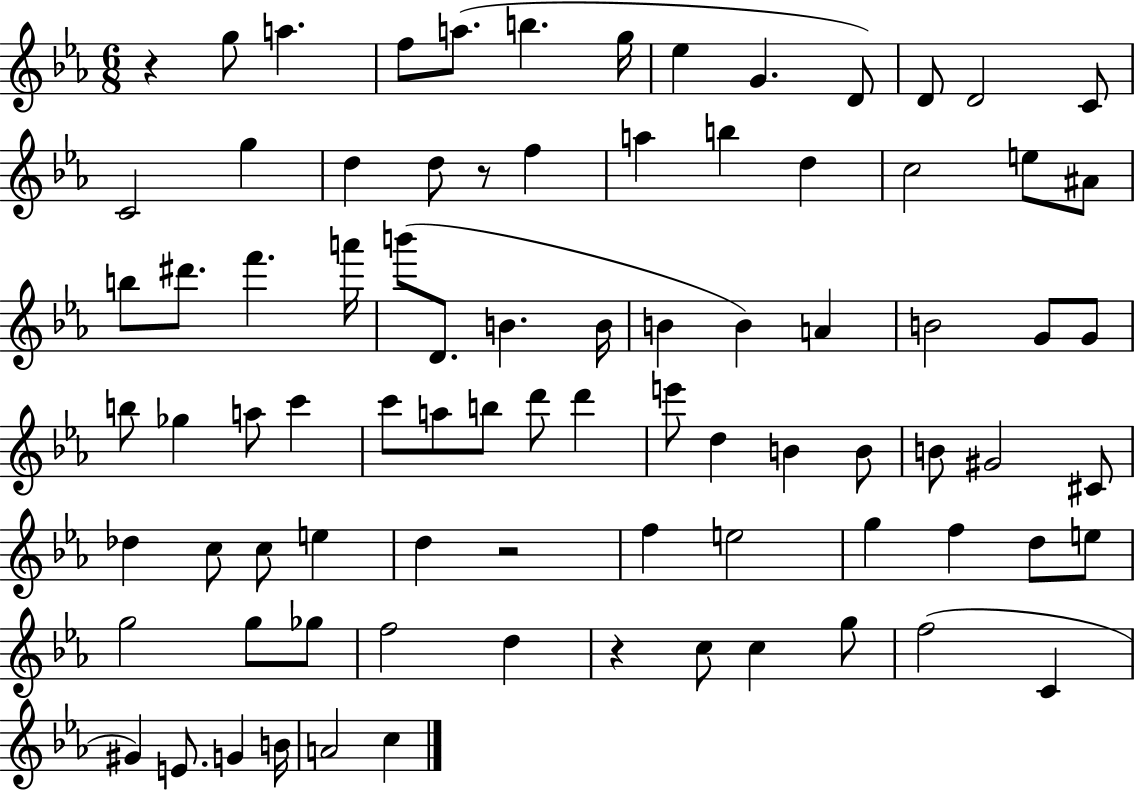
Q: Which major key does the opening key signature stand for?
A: Eb major